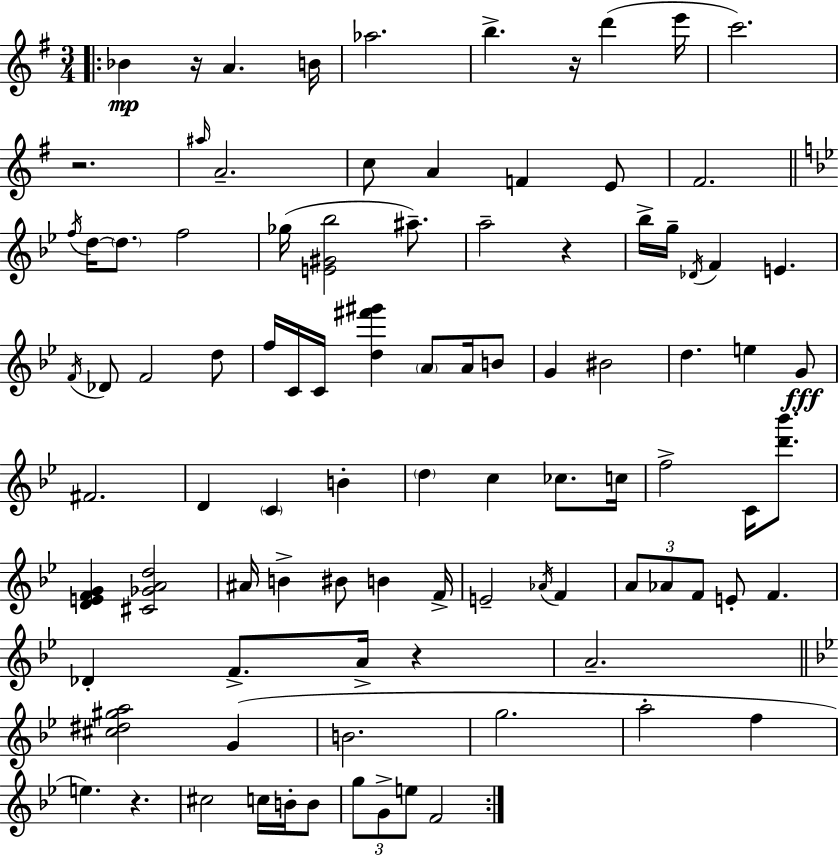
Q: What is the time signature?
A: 3/4